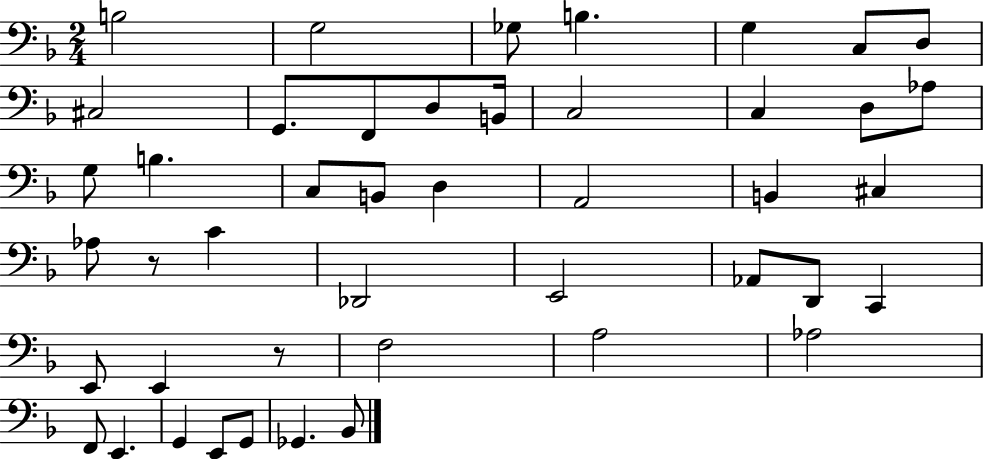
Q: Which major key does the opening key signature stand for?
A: F major